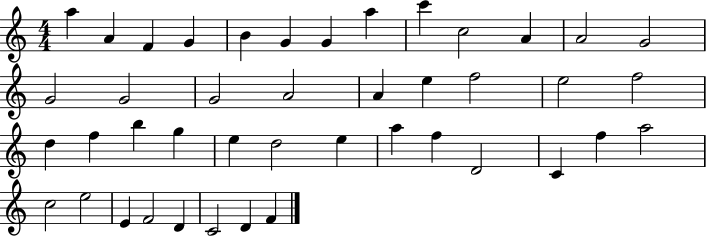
A5/q A4/q F4/q G4/q B4/q G4/q G4/q A5/q C6/q C5/h A4/q A4/h G4/h G4/h G4/h G4/h A4/h A4/q E5/q F5/h E5/h F5/h D5/q F5/q B5/q G5/q E5/q D5/h E5/q A5/q F5/q D4/h C4/q F5/q A5/h C5/h E5/h E4/q F4/h D4/q C4/h D4/q F4/q